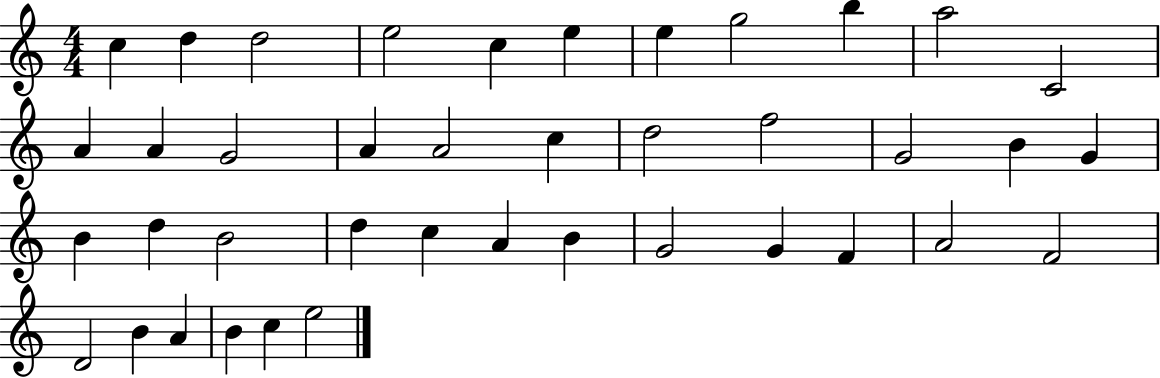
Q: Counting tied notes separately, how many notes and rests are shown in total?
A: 40